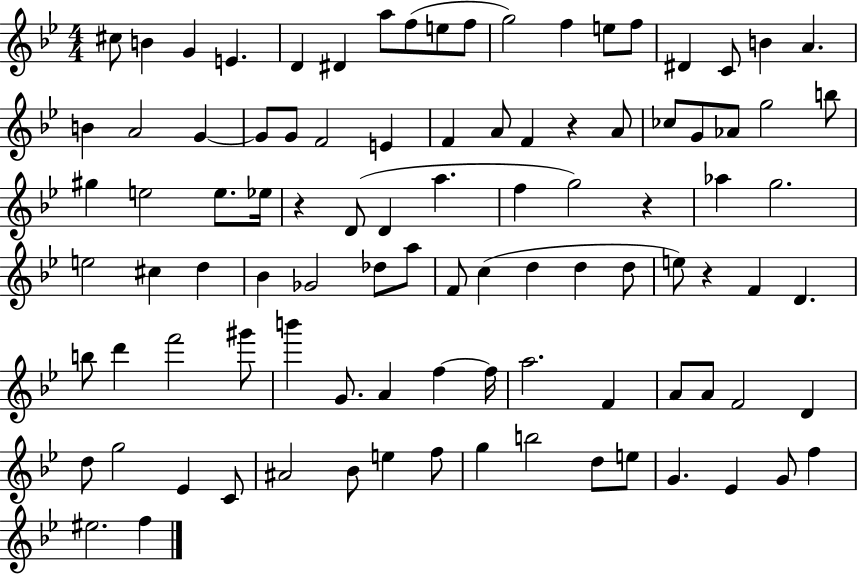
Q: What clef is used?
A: treble